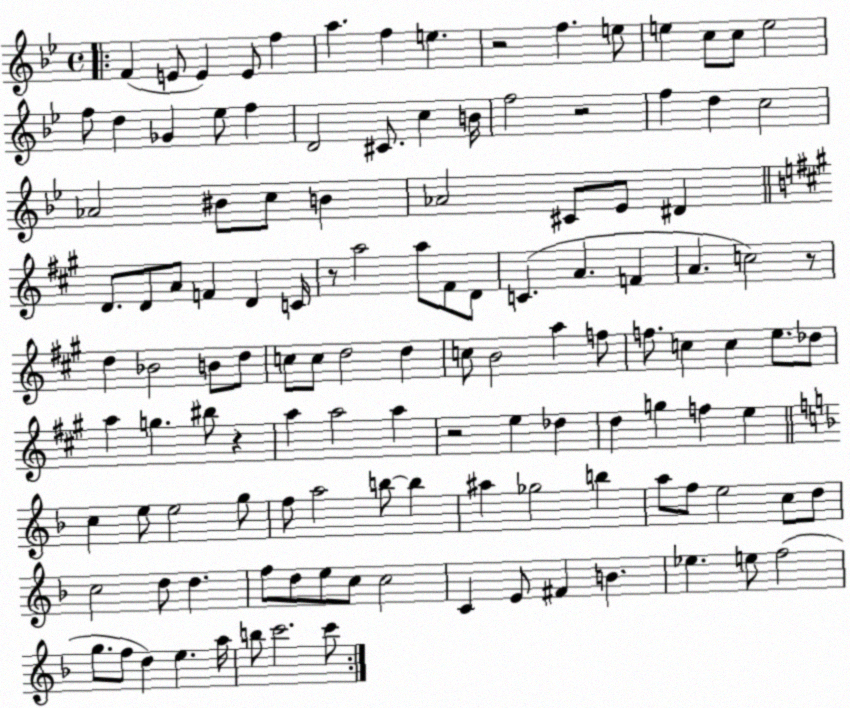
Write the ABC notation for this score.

X:1
T:
M:C
L:1/8
K:Bb
|: (F2 =E =E2) =E f2 | a3 f2 =e3 | z4 f3 =e | =e2 c c =e4 |
f d2 _G2 e f2 | D4 ^C3/2 =c2 =B/2 | f4 z4 | f2 d2 c4 |
_A4 ^B c =B2 | _A4 ^C E ^D2 ||
K:A
D3/2 D A =F2 D2 =C/2 | z a4 a F D | (=C3 A3 =F2 | A3 =c4) z |
d2 _B4 =B d | =c =c d4 d2 | =c B4 a2 =f | =f3/2 =c2 =c2 e3/2 _d |
a2 =g3 ^b z2 | a2 a4 a2 | z4 e2 _d2 | d2 =g2 =f2 e2 ||
K:F
c2 e e4 g | f a4 =b- =b2 | ^a2 _g4 =b2 | a f e4 c d |
c4 d d3 | f d e c c4 | C2 E ^F2 =B3 | _e3 =e (f4 |
g3/2 f d2) e3 a/2 | =b c'6 c' :|